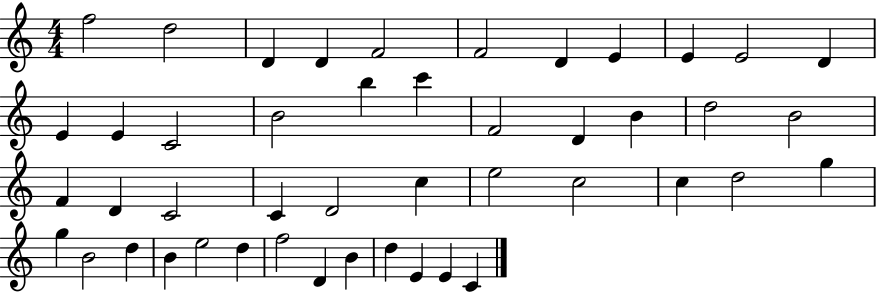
X:1
T:
M:4/4
L:1/8
K:C
f4 d4 | D2 D2 F4 | F4 D2 E2 | E2 E4 D2 |
E2 E2 C4 | B4 b2 c'2 | F4 D2 B2 | d4 B4 |
F2 D2 C4 | C2 D4 c2 | e4 c4 | c2 d4 g2 |
g2 B4 d2 | B2 e4 d2 | f4 D2 B2 | d2 E2 E2 C2 |]